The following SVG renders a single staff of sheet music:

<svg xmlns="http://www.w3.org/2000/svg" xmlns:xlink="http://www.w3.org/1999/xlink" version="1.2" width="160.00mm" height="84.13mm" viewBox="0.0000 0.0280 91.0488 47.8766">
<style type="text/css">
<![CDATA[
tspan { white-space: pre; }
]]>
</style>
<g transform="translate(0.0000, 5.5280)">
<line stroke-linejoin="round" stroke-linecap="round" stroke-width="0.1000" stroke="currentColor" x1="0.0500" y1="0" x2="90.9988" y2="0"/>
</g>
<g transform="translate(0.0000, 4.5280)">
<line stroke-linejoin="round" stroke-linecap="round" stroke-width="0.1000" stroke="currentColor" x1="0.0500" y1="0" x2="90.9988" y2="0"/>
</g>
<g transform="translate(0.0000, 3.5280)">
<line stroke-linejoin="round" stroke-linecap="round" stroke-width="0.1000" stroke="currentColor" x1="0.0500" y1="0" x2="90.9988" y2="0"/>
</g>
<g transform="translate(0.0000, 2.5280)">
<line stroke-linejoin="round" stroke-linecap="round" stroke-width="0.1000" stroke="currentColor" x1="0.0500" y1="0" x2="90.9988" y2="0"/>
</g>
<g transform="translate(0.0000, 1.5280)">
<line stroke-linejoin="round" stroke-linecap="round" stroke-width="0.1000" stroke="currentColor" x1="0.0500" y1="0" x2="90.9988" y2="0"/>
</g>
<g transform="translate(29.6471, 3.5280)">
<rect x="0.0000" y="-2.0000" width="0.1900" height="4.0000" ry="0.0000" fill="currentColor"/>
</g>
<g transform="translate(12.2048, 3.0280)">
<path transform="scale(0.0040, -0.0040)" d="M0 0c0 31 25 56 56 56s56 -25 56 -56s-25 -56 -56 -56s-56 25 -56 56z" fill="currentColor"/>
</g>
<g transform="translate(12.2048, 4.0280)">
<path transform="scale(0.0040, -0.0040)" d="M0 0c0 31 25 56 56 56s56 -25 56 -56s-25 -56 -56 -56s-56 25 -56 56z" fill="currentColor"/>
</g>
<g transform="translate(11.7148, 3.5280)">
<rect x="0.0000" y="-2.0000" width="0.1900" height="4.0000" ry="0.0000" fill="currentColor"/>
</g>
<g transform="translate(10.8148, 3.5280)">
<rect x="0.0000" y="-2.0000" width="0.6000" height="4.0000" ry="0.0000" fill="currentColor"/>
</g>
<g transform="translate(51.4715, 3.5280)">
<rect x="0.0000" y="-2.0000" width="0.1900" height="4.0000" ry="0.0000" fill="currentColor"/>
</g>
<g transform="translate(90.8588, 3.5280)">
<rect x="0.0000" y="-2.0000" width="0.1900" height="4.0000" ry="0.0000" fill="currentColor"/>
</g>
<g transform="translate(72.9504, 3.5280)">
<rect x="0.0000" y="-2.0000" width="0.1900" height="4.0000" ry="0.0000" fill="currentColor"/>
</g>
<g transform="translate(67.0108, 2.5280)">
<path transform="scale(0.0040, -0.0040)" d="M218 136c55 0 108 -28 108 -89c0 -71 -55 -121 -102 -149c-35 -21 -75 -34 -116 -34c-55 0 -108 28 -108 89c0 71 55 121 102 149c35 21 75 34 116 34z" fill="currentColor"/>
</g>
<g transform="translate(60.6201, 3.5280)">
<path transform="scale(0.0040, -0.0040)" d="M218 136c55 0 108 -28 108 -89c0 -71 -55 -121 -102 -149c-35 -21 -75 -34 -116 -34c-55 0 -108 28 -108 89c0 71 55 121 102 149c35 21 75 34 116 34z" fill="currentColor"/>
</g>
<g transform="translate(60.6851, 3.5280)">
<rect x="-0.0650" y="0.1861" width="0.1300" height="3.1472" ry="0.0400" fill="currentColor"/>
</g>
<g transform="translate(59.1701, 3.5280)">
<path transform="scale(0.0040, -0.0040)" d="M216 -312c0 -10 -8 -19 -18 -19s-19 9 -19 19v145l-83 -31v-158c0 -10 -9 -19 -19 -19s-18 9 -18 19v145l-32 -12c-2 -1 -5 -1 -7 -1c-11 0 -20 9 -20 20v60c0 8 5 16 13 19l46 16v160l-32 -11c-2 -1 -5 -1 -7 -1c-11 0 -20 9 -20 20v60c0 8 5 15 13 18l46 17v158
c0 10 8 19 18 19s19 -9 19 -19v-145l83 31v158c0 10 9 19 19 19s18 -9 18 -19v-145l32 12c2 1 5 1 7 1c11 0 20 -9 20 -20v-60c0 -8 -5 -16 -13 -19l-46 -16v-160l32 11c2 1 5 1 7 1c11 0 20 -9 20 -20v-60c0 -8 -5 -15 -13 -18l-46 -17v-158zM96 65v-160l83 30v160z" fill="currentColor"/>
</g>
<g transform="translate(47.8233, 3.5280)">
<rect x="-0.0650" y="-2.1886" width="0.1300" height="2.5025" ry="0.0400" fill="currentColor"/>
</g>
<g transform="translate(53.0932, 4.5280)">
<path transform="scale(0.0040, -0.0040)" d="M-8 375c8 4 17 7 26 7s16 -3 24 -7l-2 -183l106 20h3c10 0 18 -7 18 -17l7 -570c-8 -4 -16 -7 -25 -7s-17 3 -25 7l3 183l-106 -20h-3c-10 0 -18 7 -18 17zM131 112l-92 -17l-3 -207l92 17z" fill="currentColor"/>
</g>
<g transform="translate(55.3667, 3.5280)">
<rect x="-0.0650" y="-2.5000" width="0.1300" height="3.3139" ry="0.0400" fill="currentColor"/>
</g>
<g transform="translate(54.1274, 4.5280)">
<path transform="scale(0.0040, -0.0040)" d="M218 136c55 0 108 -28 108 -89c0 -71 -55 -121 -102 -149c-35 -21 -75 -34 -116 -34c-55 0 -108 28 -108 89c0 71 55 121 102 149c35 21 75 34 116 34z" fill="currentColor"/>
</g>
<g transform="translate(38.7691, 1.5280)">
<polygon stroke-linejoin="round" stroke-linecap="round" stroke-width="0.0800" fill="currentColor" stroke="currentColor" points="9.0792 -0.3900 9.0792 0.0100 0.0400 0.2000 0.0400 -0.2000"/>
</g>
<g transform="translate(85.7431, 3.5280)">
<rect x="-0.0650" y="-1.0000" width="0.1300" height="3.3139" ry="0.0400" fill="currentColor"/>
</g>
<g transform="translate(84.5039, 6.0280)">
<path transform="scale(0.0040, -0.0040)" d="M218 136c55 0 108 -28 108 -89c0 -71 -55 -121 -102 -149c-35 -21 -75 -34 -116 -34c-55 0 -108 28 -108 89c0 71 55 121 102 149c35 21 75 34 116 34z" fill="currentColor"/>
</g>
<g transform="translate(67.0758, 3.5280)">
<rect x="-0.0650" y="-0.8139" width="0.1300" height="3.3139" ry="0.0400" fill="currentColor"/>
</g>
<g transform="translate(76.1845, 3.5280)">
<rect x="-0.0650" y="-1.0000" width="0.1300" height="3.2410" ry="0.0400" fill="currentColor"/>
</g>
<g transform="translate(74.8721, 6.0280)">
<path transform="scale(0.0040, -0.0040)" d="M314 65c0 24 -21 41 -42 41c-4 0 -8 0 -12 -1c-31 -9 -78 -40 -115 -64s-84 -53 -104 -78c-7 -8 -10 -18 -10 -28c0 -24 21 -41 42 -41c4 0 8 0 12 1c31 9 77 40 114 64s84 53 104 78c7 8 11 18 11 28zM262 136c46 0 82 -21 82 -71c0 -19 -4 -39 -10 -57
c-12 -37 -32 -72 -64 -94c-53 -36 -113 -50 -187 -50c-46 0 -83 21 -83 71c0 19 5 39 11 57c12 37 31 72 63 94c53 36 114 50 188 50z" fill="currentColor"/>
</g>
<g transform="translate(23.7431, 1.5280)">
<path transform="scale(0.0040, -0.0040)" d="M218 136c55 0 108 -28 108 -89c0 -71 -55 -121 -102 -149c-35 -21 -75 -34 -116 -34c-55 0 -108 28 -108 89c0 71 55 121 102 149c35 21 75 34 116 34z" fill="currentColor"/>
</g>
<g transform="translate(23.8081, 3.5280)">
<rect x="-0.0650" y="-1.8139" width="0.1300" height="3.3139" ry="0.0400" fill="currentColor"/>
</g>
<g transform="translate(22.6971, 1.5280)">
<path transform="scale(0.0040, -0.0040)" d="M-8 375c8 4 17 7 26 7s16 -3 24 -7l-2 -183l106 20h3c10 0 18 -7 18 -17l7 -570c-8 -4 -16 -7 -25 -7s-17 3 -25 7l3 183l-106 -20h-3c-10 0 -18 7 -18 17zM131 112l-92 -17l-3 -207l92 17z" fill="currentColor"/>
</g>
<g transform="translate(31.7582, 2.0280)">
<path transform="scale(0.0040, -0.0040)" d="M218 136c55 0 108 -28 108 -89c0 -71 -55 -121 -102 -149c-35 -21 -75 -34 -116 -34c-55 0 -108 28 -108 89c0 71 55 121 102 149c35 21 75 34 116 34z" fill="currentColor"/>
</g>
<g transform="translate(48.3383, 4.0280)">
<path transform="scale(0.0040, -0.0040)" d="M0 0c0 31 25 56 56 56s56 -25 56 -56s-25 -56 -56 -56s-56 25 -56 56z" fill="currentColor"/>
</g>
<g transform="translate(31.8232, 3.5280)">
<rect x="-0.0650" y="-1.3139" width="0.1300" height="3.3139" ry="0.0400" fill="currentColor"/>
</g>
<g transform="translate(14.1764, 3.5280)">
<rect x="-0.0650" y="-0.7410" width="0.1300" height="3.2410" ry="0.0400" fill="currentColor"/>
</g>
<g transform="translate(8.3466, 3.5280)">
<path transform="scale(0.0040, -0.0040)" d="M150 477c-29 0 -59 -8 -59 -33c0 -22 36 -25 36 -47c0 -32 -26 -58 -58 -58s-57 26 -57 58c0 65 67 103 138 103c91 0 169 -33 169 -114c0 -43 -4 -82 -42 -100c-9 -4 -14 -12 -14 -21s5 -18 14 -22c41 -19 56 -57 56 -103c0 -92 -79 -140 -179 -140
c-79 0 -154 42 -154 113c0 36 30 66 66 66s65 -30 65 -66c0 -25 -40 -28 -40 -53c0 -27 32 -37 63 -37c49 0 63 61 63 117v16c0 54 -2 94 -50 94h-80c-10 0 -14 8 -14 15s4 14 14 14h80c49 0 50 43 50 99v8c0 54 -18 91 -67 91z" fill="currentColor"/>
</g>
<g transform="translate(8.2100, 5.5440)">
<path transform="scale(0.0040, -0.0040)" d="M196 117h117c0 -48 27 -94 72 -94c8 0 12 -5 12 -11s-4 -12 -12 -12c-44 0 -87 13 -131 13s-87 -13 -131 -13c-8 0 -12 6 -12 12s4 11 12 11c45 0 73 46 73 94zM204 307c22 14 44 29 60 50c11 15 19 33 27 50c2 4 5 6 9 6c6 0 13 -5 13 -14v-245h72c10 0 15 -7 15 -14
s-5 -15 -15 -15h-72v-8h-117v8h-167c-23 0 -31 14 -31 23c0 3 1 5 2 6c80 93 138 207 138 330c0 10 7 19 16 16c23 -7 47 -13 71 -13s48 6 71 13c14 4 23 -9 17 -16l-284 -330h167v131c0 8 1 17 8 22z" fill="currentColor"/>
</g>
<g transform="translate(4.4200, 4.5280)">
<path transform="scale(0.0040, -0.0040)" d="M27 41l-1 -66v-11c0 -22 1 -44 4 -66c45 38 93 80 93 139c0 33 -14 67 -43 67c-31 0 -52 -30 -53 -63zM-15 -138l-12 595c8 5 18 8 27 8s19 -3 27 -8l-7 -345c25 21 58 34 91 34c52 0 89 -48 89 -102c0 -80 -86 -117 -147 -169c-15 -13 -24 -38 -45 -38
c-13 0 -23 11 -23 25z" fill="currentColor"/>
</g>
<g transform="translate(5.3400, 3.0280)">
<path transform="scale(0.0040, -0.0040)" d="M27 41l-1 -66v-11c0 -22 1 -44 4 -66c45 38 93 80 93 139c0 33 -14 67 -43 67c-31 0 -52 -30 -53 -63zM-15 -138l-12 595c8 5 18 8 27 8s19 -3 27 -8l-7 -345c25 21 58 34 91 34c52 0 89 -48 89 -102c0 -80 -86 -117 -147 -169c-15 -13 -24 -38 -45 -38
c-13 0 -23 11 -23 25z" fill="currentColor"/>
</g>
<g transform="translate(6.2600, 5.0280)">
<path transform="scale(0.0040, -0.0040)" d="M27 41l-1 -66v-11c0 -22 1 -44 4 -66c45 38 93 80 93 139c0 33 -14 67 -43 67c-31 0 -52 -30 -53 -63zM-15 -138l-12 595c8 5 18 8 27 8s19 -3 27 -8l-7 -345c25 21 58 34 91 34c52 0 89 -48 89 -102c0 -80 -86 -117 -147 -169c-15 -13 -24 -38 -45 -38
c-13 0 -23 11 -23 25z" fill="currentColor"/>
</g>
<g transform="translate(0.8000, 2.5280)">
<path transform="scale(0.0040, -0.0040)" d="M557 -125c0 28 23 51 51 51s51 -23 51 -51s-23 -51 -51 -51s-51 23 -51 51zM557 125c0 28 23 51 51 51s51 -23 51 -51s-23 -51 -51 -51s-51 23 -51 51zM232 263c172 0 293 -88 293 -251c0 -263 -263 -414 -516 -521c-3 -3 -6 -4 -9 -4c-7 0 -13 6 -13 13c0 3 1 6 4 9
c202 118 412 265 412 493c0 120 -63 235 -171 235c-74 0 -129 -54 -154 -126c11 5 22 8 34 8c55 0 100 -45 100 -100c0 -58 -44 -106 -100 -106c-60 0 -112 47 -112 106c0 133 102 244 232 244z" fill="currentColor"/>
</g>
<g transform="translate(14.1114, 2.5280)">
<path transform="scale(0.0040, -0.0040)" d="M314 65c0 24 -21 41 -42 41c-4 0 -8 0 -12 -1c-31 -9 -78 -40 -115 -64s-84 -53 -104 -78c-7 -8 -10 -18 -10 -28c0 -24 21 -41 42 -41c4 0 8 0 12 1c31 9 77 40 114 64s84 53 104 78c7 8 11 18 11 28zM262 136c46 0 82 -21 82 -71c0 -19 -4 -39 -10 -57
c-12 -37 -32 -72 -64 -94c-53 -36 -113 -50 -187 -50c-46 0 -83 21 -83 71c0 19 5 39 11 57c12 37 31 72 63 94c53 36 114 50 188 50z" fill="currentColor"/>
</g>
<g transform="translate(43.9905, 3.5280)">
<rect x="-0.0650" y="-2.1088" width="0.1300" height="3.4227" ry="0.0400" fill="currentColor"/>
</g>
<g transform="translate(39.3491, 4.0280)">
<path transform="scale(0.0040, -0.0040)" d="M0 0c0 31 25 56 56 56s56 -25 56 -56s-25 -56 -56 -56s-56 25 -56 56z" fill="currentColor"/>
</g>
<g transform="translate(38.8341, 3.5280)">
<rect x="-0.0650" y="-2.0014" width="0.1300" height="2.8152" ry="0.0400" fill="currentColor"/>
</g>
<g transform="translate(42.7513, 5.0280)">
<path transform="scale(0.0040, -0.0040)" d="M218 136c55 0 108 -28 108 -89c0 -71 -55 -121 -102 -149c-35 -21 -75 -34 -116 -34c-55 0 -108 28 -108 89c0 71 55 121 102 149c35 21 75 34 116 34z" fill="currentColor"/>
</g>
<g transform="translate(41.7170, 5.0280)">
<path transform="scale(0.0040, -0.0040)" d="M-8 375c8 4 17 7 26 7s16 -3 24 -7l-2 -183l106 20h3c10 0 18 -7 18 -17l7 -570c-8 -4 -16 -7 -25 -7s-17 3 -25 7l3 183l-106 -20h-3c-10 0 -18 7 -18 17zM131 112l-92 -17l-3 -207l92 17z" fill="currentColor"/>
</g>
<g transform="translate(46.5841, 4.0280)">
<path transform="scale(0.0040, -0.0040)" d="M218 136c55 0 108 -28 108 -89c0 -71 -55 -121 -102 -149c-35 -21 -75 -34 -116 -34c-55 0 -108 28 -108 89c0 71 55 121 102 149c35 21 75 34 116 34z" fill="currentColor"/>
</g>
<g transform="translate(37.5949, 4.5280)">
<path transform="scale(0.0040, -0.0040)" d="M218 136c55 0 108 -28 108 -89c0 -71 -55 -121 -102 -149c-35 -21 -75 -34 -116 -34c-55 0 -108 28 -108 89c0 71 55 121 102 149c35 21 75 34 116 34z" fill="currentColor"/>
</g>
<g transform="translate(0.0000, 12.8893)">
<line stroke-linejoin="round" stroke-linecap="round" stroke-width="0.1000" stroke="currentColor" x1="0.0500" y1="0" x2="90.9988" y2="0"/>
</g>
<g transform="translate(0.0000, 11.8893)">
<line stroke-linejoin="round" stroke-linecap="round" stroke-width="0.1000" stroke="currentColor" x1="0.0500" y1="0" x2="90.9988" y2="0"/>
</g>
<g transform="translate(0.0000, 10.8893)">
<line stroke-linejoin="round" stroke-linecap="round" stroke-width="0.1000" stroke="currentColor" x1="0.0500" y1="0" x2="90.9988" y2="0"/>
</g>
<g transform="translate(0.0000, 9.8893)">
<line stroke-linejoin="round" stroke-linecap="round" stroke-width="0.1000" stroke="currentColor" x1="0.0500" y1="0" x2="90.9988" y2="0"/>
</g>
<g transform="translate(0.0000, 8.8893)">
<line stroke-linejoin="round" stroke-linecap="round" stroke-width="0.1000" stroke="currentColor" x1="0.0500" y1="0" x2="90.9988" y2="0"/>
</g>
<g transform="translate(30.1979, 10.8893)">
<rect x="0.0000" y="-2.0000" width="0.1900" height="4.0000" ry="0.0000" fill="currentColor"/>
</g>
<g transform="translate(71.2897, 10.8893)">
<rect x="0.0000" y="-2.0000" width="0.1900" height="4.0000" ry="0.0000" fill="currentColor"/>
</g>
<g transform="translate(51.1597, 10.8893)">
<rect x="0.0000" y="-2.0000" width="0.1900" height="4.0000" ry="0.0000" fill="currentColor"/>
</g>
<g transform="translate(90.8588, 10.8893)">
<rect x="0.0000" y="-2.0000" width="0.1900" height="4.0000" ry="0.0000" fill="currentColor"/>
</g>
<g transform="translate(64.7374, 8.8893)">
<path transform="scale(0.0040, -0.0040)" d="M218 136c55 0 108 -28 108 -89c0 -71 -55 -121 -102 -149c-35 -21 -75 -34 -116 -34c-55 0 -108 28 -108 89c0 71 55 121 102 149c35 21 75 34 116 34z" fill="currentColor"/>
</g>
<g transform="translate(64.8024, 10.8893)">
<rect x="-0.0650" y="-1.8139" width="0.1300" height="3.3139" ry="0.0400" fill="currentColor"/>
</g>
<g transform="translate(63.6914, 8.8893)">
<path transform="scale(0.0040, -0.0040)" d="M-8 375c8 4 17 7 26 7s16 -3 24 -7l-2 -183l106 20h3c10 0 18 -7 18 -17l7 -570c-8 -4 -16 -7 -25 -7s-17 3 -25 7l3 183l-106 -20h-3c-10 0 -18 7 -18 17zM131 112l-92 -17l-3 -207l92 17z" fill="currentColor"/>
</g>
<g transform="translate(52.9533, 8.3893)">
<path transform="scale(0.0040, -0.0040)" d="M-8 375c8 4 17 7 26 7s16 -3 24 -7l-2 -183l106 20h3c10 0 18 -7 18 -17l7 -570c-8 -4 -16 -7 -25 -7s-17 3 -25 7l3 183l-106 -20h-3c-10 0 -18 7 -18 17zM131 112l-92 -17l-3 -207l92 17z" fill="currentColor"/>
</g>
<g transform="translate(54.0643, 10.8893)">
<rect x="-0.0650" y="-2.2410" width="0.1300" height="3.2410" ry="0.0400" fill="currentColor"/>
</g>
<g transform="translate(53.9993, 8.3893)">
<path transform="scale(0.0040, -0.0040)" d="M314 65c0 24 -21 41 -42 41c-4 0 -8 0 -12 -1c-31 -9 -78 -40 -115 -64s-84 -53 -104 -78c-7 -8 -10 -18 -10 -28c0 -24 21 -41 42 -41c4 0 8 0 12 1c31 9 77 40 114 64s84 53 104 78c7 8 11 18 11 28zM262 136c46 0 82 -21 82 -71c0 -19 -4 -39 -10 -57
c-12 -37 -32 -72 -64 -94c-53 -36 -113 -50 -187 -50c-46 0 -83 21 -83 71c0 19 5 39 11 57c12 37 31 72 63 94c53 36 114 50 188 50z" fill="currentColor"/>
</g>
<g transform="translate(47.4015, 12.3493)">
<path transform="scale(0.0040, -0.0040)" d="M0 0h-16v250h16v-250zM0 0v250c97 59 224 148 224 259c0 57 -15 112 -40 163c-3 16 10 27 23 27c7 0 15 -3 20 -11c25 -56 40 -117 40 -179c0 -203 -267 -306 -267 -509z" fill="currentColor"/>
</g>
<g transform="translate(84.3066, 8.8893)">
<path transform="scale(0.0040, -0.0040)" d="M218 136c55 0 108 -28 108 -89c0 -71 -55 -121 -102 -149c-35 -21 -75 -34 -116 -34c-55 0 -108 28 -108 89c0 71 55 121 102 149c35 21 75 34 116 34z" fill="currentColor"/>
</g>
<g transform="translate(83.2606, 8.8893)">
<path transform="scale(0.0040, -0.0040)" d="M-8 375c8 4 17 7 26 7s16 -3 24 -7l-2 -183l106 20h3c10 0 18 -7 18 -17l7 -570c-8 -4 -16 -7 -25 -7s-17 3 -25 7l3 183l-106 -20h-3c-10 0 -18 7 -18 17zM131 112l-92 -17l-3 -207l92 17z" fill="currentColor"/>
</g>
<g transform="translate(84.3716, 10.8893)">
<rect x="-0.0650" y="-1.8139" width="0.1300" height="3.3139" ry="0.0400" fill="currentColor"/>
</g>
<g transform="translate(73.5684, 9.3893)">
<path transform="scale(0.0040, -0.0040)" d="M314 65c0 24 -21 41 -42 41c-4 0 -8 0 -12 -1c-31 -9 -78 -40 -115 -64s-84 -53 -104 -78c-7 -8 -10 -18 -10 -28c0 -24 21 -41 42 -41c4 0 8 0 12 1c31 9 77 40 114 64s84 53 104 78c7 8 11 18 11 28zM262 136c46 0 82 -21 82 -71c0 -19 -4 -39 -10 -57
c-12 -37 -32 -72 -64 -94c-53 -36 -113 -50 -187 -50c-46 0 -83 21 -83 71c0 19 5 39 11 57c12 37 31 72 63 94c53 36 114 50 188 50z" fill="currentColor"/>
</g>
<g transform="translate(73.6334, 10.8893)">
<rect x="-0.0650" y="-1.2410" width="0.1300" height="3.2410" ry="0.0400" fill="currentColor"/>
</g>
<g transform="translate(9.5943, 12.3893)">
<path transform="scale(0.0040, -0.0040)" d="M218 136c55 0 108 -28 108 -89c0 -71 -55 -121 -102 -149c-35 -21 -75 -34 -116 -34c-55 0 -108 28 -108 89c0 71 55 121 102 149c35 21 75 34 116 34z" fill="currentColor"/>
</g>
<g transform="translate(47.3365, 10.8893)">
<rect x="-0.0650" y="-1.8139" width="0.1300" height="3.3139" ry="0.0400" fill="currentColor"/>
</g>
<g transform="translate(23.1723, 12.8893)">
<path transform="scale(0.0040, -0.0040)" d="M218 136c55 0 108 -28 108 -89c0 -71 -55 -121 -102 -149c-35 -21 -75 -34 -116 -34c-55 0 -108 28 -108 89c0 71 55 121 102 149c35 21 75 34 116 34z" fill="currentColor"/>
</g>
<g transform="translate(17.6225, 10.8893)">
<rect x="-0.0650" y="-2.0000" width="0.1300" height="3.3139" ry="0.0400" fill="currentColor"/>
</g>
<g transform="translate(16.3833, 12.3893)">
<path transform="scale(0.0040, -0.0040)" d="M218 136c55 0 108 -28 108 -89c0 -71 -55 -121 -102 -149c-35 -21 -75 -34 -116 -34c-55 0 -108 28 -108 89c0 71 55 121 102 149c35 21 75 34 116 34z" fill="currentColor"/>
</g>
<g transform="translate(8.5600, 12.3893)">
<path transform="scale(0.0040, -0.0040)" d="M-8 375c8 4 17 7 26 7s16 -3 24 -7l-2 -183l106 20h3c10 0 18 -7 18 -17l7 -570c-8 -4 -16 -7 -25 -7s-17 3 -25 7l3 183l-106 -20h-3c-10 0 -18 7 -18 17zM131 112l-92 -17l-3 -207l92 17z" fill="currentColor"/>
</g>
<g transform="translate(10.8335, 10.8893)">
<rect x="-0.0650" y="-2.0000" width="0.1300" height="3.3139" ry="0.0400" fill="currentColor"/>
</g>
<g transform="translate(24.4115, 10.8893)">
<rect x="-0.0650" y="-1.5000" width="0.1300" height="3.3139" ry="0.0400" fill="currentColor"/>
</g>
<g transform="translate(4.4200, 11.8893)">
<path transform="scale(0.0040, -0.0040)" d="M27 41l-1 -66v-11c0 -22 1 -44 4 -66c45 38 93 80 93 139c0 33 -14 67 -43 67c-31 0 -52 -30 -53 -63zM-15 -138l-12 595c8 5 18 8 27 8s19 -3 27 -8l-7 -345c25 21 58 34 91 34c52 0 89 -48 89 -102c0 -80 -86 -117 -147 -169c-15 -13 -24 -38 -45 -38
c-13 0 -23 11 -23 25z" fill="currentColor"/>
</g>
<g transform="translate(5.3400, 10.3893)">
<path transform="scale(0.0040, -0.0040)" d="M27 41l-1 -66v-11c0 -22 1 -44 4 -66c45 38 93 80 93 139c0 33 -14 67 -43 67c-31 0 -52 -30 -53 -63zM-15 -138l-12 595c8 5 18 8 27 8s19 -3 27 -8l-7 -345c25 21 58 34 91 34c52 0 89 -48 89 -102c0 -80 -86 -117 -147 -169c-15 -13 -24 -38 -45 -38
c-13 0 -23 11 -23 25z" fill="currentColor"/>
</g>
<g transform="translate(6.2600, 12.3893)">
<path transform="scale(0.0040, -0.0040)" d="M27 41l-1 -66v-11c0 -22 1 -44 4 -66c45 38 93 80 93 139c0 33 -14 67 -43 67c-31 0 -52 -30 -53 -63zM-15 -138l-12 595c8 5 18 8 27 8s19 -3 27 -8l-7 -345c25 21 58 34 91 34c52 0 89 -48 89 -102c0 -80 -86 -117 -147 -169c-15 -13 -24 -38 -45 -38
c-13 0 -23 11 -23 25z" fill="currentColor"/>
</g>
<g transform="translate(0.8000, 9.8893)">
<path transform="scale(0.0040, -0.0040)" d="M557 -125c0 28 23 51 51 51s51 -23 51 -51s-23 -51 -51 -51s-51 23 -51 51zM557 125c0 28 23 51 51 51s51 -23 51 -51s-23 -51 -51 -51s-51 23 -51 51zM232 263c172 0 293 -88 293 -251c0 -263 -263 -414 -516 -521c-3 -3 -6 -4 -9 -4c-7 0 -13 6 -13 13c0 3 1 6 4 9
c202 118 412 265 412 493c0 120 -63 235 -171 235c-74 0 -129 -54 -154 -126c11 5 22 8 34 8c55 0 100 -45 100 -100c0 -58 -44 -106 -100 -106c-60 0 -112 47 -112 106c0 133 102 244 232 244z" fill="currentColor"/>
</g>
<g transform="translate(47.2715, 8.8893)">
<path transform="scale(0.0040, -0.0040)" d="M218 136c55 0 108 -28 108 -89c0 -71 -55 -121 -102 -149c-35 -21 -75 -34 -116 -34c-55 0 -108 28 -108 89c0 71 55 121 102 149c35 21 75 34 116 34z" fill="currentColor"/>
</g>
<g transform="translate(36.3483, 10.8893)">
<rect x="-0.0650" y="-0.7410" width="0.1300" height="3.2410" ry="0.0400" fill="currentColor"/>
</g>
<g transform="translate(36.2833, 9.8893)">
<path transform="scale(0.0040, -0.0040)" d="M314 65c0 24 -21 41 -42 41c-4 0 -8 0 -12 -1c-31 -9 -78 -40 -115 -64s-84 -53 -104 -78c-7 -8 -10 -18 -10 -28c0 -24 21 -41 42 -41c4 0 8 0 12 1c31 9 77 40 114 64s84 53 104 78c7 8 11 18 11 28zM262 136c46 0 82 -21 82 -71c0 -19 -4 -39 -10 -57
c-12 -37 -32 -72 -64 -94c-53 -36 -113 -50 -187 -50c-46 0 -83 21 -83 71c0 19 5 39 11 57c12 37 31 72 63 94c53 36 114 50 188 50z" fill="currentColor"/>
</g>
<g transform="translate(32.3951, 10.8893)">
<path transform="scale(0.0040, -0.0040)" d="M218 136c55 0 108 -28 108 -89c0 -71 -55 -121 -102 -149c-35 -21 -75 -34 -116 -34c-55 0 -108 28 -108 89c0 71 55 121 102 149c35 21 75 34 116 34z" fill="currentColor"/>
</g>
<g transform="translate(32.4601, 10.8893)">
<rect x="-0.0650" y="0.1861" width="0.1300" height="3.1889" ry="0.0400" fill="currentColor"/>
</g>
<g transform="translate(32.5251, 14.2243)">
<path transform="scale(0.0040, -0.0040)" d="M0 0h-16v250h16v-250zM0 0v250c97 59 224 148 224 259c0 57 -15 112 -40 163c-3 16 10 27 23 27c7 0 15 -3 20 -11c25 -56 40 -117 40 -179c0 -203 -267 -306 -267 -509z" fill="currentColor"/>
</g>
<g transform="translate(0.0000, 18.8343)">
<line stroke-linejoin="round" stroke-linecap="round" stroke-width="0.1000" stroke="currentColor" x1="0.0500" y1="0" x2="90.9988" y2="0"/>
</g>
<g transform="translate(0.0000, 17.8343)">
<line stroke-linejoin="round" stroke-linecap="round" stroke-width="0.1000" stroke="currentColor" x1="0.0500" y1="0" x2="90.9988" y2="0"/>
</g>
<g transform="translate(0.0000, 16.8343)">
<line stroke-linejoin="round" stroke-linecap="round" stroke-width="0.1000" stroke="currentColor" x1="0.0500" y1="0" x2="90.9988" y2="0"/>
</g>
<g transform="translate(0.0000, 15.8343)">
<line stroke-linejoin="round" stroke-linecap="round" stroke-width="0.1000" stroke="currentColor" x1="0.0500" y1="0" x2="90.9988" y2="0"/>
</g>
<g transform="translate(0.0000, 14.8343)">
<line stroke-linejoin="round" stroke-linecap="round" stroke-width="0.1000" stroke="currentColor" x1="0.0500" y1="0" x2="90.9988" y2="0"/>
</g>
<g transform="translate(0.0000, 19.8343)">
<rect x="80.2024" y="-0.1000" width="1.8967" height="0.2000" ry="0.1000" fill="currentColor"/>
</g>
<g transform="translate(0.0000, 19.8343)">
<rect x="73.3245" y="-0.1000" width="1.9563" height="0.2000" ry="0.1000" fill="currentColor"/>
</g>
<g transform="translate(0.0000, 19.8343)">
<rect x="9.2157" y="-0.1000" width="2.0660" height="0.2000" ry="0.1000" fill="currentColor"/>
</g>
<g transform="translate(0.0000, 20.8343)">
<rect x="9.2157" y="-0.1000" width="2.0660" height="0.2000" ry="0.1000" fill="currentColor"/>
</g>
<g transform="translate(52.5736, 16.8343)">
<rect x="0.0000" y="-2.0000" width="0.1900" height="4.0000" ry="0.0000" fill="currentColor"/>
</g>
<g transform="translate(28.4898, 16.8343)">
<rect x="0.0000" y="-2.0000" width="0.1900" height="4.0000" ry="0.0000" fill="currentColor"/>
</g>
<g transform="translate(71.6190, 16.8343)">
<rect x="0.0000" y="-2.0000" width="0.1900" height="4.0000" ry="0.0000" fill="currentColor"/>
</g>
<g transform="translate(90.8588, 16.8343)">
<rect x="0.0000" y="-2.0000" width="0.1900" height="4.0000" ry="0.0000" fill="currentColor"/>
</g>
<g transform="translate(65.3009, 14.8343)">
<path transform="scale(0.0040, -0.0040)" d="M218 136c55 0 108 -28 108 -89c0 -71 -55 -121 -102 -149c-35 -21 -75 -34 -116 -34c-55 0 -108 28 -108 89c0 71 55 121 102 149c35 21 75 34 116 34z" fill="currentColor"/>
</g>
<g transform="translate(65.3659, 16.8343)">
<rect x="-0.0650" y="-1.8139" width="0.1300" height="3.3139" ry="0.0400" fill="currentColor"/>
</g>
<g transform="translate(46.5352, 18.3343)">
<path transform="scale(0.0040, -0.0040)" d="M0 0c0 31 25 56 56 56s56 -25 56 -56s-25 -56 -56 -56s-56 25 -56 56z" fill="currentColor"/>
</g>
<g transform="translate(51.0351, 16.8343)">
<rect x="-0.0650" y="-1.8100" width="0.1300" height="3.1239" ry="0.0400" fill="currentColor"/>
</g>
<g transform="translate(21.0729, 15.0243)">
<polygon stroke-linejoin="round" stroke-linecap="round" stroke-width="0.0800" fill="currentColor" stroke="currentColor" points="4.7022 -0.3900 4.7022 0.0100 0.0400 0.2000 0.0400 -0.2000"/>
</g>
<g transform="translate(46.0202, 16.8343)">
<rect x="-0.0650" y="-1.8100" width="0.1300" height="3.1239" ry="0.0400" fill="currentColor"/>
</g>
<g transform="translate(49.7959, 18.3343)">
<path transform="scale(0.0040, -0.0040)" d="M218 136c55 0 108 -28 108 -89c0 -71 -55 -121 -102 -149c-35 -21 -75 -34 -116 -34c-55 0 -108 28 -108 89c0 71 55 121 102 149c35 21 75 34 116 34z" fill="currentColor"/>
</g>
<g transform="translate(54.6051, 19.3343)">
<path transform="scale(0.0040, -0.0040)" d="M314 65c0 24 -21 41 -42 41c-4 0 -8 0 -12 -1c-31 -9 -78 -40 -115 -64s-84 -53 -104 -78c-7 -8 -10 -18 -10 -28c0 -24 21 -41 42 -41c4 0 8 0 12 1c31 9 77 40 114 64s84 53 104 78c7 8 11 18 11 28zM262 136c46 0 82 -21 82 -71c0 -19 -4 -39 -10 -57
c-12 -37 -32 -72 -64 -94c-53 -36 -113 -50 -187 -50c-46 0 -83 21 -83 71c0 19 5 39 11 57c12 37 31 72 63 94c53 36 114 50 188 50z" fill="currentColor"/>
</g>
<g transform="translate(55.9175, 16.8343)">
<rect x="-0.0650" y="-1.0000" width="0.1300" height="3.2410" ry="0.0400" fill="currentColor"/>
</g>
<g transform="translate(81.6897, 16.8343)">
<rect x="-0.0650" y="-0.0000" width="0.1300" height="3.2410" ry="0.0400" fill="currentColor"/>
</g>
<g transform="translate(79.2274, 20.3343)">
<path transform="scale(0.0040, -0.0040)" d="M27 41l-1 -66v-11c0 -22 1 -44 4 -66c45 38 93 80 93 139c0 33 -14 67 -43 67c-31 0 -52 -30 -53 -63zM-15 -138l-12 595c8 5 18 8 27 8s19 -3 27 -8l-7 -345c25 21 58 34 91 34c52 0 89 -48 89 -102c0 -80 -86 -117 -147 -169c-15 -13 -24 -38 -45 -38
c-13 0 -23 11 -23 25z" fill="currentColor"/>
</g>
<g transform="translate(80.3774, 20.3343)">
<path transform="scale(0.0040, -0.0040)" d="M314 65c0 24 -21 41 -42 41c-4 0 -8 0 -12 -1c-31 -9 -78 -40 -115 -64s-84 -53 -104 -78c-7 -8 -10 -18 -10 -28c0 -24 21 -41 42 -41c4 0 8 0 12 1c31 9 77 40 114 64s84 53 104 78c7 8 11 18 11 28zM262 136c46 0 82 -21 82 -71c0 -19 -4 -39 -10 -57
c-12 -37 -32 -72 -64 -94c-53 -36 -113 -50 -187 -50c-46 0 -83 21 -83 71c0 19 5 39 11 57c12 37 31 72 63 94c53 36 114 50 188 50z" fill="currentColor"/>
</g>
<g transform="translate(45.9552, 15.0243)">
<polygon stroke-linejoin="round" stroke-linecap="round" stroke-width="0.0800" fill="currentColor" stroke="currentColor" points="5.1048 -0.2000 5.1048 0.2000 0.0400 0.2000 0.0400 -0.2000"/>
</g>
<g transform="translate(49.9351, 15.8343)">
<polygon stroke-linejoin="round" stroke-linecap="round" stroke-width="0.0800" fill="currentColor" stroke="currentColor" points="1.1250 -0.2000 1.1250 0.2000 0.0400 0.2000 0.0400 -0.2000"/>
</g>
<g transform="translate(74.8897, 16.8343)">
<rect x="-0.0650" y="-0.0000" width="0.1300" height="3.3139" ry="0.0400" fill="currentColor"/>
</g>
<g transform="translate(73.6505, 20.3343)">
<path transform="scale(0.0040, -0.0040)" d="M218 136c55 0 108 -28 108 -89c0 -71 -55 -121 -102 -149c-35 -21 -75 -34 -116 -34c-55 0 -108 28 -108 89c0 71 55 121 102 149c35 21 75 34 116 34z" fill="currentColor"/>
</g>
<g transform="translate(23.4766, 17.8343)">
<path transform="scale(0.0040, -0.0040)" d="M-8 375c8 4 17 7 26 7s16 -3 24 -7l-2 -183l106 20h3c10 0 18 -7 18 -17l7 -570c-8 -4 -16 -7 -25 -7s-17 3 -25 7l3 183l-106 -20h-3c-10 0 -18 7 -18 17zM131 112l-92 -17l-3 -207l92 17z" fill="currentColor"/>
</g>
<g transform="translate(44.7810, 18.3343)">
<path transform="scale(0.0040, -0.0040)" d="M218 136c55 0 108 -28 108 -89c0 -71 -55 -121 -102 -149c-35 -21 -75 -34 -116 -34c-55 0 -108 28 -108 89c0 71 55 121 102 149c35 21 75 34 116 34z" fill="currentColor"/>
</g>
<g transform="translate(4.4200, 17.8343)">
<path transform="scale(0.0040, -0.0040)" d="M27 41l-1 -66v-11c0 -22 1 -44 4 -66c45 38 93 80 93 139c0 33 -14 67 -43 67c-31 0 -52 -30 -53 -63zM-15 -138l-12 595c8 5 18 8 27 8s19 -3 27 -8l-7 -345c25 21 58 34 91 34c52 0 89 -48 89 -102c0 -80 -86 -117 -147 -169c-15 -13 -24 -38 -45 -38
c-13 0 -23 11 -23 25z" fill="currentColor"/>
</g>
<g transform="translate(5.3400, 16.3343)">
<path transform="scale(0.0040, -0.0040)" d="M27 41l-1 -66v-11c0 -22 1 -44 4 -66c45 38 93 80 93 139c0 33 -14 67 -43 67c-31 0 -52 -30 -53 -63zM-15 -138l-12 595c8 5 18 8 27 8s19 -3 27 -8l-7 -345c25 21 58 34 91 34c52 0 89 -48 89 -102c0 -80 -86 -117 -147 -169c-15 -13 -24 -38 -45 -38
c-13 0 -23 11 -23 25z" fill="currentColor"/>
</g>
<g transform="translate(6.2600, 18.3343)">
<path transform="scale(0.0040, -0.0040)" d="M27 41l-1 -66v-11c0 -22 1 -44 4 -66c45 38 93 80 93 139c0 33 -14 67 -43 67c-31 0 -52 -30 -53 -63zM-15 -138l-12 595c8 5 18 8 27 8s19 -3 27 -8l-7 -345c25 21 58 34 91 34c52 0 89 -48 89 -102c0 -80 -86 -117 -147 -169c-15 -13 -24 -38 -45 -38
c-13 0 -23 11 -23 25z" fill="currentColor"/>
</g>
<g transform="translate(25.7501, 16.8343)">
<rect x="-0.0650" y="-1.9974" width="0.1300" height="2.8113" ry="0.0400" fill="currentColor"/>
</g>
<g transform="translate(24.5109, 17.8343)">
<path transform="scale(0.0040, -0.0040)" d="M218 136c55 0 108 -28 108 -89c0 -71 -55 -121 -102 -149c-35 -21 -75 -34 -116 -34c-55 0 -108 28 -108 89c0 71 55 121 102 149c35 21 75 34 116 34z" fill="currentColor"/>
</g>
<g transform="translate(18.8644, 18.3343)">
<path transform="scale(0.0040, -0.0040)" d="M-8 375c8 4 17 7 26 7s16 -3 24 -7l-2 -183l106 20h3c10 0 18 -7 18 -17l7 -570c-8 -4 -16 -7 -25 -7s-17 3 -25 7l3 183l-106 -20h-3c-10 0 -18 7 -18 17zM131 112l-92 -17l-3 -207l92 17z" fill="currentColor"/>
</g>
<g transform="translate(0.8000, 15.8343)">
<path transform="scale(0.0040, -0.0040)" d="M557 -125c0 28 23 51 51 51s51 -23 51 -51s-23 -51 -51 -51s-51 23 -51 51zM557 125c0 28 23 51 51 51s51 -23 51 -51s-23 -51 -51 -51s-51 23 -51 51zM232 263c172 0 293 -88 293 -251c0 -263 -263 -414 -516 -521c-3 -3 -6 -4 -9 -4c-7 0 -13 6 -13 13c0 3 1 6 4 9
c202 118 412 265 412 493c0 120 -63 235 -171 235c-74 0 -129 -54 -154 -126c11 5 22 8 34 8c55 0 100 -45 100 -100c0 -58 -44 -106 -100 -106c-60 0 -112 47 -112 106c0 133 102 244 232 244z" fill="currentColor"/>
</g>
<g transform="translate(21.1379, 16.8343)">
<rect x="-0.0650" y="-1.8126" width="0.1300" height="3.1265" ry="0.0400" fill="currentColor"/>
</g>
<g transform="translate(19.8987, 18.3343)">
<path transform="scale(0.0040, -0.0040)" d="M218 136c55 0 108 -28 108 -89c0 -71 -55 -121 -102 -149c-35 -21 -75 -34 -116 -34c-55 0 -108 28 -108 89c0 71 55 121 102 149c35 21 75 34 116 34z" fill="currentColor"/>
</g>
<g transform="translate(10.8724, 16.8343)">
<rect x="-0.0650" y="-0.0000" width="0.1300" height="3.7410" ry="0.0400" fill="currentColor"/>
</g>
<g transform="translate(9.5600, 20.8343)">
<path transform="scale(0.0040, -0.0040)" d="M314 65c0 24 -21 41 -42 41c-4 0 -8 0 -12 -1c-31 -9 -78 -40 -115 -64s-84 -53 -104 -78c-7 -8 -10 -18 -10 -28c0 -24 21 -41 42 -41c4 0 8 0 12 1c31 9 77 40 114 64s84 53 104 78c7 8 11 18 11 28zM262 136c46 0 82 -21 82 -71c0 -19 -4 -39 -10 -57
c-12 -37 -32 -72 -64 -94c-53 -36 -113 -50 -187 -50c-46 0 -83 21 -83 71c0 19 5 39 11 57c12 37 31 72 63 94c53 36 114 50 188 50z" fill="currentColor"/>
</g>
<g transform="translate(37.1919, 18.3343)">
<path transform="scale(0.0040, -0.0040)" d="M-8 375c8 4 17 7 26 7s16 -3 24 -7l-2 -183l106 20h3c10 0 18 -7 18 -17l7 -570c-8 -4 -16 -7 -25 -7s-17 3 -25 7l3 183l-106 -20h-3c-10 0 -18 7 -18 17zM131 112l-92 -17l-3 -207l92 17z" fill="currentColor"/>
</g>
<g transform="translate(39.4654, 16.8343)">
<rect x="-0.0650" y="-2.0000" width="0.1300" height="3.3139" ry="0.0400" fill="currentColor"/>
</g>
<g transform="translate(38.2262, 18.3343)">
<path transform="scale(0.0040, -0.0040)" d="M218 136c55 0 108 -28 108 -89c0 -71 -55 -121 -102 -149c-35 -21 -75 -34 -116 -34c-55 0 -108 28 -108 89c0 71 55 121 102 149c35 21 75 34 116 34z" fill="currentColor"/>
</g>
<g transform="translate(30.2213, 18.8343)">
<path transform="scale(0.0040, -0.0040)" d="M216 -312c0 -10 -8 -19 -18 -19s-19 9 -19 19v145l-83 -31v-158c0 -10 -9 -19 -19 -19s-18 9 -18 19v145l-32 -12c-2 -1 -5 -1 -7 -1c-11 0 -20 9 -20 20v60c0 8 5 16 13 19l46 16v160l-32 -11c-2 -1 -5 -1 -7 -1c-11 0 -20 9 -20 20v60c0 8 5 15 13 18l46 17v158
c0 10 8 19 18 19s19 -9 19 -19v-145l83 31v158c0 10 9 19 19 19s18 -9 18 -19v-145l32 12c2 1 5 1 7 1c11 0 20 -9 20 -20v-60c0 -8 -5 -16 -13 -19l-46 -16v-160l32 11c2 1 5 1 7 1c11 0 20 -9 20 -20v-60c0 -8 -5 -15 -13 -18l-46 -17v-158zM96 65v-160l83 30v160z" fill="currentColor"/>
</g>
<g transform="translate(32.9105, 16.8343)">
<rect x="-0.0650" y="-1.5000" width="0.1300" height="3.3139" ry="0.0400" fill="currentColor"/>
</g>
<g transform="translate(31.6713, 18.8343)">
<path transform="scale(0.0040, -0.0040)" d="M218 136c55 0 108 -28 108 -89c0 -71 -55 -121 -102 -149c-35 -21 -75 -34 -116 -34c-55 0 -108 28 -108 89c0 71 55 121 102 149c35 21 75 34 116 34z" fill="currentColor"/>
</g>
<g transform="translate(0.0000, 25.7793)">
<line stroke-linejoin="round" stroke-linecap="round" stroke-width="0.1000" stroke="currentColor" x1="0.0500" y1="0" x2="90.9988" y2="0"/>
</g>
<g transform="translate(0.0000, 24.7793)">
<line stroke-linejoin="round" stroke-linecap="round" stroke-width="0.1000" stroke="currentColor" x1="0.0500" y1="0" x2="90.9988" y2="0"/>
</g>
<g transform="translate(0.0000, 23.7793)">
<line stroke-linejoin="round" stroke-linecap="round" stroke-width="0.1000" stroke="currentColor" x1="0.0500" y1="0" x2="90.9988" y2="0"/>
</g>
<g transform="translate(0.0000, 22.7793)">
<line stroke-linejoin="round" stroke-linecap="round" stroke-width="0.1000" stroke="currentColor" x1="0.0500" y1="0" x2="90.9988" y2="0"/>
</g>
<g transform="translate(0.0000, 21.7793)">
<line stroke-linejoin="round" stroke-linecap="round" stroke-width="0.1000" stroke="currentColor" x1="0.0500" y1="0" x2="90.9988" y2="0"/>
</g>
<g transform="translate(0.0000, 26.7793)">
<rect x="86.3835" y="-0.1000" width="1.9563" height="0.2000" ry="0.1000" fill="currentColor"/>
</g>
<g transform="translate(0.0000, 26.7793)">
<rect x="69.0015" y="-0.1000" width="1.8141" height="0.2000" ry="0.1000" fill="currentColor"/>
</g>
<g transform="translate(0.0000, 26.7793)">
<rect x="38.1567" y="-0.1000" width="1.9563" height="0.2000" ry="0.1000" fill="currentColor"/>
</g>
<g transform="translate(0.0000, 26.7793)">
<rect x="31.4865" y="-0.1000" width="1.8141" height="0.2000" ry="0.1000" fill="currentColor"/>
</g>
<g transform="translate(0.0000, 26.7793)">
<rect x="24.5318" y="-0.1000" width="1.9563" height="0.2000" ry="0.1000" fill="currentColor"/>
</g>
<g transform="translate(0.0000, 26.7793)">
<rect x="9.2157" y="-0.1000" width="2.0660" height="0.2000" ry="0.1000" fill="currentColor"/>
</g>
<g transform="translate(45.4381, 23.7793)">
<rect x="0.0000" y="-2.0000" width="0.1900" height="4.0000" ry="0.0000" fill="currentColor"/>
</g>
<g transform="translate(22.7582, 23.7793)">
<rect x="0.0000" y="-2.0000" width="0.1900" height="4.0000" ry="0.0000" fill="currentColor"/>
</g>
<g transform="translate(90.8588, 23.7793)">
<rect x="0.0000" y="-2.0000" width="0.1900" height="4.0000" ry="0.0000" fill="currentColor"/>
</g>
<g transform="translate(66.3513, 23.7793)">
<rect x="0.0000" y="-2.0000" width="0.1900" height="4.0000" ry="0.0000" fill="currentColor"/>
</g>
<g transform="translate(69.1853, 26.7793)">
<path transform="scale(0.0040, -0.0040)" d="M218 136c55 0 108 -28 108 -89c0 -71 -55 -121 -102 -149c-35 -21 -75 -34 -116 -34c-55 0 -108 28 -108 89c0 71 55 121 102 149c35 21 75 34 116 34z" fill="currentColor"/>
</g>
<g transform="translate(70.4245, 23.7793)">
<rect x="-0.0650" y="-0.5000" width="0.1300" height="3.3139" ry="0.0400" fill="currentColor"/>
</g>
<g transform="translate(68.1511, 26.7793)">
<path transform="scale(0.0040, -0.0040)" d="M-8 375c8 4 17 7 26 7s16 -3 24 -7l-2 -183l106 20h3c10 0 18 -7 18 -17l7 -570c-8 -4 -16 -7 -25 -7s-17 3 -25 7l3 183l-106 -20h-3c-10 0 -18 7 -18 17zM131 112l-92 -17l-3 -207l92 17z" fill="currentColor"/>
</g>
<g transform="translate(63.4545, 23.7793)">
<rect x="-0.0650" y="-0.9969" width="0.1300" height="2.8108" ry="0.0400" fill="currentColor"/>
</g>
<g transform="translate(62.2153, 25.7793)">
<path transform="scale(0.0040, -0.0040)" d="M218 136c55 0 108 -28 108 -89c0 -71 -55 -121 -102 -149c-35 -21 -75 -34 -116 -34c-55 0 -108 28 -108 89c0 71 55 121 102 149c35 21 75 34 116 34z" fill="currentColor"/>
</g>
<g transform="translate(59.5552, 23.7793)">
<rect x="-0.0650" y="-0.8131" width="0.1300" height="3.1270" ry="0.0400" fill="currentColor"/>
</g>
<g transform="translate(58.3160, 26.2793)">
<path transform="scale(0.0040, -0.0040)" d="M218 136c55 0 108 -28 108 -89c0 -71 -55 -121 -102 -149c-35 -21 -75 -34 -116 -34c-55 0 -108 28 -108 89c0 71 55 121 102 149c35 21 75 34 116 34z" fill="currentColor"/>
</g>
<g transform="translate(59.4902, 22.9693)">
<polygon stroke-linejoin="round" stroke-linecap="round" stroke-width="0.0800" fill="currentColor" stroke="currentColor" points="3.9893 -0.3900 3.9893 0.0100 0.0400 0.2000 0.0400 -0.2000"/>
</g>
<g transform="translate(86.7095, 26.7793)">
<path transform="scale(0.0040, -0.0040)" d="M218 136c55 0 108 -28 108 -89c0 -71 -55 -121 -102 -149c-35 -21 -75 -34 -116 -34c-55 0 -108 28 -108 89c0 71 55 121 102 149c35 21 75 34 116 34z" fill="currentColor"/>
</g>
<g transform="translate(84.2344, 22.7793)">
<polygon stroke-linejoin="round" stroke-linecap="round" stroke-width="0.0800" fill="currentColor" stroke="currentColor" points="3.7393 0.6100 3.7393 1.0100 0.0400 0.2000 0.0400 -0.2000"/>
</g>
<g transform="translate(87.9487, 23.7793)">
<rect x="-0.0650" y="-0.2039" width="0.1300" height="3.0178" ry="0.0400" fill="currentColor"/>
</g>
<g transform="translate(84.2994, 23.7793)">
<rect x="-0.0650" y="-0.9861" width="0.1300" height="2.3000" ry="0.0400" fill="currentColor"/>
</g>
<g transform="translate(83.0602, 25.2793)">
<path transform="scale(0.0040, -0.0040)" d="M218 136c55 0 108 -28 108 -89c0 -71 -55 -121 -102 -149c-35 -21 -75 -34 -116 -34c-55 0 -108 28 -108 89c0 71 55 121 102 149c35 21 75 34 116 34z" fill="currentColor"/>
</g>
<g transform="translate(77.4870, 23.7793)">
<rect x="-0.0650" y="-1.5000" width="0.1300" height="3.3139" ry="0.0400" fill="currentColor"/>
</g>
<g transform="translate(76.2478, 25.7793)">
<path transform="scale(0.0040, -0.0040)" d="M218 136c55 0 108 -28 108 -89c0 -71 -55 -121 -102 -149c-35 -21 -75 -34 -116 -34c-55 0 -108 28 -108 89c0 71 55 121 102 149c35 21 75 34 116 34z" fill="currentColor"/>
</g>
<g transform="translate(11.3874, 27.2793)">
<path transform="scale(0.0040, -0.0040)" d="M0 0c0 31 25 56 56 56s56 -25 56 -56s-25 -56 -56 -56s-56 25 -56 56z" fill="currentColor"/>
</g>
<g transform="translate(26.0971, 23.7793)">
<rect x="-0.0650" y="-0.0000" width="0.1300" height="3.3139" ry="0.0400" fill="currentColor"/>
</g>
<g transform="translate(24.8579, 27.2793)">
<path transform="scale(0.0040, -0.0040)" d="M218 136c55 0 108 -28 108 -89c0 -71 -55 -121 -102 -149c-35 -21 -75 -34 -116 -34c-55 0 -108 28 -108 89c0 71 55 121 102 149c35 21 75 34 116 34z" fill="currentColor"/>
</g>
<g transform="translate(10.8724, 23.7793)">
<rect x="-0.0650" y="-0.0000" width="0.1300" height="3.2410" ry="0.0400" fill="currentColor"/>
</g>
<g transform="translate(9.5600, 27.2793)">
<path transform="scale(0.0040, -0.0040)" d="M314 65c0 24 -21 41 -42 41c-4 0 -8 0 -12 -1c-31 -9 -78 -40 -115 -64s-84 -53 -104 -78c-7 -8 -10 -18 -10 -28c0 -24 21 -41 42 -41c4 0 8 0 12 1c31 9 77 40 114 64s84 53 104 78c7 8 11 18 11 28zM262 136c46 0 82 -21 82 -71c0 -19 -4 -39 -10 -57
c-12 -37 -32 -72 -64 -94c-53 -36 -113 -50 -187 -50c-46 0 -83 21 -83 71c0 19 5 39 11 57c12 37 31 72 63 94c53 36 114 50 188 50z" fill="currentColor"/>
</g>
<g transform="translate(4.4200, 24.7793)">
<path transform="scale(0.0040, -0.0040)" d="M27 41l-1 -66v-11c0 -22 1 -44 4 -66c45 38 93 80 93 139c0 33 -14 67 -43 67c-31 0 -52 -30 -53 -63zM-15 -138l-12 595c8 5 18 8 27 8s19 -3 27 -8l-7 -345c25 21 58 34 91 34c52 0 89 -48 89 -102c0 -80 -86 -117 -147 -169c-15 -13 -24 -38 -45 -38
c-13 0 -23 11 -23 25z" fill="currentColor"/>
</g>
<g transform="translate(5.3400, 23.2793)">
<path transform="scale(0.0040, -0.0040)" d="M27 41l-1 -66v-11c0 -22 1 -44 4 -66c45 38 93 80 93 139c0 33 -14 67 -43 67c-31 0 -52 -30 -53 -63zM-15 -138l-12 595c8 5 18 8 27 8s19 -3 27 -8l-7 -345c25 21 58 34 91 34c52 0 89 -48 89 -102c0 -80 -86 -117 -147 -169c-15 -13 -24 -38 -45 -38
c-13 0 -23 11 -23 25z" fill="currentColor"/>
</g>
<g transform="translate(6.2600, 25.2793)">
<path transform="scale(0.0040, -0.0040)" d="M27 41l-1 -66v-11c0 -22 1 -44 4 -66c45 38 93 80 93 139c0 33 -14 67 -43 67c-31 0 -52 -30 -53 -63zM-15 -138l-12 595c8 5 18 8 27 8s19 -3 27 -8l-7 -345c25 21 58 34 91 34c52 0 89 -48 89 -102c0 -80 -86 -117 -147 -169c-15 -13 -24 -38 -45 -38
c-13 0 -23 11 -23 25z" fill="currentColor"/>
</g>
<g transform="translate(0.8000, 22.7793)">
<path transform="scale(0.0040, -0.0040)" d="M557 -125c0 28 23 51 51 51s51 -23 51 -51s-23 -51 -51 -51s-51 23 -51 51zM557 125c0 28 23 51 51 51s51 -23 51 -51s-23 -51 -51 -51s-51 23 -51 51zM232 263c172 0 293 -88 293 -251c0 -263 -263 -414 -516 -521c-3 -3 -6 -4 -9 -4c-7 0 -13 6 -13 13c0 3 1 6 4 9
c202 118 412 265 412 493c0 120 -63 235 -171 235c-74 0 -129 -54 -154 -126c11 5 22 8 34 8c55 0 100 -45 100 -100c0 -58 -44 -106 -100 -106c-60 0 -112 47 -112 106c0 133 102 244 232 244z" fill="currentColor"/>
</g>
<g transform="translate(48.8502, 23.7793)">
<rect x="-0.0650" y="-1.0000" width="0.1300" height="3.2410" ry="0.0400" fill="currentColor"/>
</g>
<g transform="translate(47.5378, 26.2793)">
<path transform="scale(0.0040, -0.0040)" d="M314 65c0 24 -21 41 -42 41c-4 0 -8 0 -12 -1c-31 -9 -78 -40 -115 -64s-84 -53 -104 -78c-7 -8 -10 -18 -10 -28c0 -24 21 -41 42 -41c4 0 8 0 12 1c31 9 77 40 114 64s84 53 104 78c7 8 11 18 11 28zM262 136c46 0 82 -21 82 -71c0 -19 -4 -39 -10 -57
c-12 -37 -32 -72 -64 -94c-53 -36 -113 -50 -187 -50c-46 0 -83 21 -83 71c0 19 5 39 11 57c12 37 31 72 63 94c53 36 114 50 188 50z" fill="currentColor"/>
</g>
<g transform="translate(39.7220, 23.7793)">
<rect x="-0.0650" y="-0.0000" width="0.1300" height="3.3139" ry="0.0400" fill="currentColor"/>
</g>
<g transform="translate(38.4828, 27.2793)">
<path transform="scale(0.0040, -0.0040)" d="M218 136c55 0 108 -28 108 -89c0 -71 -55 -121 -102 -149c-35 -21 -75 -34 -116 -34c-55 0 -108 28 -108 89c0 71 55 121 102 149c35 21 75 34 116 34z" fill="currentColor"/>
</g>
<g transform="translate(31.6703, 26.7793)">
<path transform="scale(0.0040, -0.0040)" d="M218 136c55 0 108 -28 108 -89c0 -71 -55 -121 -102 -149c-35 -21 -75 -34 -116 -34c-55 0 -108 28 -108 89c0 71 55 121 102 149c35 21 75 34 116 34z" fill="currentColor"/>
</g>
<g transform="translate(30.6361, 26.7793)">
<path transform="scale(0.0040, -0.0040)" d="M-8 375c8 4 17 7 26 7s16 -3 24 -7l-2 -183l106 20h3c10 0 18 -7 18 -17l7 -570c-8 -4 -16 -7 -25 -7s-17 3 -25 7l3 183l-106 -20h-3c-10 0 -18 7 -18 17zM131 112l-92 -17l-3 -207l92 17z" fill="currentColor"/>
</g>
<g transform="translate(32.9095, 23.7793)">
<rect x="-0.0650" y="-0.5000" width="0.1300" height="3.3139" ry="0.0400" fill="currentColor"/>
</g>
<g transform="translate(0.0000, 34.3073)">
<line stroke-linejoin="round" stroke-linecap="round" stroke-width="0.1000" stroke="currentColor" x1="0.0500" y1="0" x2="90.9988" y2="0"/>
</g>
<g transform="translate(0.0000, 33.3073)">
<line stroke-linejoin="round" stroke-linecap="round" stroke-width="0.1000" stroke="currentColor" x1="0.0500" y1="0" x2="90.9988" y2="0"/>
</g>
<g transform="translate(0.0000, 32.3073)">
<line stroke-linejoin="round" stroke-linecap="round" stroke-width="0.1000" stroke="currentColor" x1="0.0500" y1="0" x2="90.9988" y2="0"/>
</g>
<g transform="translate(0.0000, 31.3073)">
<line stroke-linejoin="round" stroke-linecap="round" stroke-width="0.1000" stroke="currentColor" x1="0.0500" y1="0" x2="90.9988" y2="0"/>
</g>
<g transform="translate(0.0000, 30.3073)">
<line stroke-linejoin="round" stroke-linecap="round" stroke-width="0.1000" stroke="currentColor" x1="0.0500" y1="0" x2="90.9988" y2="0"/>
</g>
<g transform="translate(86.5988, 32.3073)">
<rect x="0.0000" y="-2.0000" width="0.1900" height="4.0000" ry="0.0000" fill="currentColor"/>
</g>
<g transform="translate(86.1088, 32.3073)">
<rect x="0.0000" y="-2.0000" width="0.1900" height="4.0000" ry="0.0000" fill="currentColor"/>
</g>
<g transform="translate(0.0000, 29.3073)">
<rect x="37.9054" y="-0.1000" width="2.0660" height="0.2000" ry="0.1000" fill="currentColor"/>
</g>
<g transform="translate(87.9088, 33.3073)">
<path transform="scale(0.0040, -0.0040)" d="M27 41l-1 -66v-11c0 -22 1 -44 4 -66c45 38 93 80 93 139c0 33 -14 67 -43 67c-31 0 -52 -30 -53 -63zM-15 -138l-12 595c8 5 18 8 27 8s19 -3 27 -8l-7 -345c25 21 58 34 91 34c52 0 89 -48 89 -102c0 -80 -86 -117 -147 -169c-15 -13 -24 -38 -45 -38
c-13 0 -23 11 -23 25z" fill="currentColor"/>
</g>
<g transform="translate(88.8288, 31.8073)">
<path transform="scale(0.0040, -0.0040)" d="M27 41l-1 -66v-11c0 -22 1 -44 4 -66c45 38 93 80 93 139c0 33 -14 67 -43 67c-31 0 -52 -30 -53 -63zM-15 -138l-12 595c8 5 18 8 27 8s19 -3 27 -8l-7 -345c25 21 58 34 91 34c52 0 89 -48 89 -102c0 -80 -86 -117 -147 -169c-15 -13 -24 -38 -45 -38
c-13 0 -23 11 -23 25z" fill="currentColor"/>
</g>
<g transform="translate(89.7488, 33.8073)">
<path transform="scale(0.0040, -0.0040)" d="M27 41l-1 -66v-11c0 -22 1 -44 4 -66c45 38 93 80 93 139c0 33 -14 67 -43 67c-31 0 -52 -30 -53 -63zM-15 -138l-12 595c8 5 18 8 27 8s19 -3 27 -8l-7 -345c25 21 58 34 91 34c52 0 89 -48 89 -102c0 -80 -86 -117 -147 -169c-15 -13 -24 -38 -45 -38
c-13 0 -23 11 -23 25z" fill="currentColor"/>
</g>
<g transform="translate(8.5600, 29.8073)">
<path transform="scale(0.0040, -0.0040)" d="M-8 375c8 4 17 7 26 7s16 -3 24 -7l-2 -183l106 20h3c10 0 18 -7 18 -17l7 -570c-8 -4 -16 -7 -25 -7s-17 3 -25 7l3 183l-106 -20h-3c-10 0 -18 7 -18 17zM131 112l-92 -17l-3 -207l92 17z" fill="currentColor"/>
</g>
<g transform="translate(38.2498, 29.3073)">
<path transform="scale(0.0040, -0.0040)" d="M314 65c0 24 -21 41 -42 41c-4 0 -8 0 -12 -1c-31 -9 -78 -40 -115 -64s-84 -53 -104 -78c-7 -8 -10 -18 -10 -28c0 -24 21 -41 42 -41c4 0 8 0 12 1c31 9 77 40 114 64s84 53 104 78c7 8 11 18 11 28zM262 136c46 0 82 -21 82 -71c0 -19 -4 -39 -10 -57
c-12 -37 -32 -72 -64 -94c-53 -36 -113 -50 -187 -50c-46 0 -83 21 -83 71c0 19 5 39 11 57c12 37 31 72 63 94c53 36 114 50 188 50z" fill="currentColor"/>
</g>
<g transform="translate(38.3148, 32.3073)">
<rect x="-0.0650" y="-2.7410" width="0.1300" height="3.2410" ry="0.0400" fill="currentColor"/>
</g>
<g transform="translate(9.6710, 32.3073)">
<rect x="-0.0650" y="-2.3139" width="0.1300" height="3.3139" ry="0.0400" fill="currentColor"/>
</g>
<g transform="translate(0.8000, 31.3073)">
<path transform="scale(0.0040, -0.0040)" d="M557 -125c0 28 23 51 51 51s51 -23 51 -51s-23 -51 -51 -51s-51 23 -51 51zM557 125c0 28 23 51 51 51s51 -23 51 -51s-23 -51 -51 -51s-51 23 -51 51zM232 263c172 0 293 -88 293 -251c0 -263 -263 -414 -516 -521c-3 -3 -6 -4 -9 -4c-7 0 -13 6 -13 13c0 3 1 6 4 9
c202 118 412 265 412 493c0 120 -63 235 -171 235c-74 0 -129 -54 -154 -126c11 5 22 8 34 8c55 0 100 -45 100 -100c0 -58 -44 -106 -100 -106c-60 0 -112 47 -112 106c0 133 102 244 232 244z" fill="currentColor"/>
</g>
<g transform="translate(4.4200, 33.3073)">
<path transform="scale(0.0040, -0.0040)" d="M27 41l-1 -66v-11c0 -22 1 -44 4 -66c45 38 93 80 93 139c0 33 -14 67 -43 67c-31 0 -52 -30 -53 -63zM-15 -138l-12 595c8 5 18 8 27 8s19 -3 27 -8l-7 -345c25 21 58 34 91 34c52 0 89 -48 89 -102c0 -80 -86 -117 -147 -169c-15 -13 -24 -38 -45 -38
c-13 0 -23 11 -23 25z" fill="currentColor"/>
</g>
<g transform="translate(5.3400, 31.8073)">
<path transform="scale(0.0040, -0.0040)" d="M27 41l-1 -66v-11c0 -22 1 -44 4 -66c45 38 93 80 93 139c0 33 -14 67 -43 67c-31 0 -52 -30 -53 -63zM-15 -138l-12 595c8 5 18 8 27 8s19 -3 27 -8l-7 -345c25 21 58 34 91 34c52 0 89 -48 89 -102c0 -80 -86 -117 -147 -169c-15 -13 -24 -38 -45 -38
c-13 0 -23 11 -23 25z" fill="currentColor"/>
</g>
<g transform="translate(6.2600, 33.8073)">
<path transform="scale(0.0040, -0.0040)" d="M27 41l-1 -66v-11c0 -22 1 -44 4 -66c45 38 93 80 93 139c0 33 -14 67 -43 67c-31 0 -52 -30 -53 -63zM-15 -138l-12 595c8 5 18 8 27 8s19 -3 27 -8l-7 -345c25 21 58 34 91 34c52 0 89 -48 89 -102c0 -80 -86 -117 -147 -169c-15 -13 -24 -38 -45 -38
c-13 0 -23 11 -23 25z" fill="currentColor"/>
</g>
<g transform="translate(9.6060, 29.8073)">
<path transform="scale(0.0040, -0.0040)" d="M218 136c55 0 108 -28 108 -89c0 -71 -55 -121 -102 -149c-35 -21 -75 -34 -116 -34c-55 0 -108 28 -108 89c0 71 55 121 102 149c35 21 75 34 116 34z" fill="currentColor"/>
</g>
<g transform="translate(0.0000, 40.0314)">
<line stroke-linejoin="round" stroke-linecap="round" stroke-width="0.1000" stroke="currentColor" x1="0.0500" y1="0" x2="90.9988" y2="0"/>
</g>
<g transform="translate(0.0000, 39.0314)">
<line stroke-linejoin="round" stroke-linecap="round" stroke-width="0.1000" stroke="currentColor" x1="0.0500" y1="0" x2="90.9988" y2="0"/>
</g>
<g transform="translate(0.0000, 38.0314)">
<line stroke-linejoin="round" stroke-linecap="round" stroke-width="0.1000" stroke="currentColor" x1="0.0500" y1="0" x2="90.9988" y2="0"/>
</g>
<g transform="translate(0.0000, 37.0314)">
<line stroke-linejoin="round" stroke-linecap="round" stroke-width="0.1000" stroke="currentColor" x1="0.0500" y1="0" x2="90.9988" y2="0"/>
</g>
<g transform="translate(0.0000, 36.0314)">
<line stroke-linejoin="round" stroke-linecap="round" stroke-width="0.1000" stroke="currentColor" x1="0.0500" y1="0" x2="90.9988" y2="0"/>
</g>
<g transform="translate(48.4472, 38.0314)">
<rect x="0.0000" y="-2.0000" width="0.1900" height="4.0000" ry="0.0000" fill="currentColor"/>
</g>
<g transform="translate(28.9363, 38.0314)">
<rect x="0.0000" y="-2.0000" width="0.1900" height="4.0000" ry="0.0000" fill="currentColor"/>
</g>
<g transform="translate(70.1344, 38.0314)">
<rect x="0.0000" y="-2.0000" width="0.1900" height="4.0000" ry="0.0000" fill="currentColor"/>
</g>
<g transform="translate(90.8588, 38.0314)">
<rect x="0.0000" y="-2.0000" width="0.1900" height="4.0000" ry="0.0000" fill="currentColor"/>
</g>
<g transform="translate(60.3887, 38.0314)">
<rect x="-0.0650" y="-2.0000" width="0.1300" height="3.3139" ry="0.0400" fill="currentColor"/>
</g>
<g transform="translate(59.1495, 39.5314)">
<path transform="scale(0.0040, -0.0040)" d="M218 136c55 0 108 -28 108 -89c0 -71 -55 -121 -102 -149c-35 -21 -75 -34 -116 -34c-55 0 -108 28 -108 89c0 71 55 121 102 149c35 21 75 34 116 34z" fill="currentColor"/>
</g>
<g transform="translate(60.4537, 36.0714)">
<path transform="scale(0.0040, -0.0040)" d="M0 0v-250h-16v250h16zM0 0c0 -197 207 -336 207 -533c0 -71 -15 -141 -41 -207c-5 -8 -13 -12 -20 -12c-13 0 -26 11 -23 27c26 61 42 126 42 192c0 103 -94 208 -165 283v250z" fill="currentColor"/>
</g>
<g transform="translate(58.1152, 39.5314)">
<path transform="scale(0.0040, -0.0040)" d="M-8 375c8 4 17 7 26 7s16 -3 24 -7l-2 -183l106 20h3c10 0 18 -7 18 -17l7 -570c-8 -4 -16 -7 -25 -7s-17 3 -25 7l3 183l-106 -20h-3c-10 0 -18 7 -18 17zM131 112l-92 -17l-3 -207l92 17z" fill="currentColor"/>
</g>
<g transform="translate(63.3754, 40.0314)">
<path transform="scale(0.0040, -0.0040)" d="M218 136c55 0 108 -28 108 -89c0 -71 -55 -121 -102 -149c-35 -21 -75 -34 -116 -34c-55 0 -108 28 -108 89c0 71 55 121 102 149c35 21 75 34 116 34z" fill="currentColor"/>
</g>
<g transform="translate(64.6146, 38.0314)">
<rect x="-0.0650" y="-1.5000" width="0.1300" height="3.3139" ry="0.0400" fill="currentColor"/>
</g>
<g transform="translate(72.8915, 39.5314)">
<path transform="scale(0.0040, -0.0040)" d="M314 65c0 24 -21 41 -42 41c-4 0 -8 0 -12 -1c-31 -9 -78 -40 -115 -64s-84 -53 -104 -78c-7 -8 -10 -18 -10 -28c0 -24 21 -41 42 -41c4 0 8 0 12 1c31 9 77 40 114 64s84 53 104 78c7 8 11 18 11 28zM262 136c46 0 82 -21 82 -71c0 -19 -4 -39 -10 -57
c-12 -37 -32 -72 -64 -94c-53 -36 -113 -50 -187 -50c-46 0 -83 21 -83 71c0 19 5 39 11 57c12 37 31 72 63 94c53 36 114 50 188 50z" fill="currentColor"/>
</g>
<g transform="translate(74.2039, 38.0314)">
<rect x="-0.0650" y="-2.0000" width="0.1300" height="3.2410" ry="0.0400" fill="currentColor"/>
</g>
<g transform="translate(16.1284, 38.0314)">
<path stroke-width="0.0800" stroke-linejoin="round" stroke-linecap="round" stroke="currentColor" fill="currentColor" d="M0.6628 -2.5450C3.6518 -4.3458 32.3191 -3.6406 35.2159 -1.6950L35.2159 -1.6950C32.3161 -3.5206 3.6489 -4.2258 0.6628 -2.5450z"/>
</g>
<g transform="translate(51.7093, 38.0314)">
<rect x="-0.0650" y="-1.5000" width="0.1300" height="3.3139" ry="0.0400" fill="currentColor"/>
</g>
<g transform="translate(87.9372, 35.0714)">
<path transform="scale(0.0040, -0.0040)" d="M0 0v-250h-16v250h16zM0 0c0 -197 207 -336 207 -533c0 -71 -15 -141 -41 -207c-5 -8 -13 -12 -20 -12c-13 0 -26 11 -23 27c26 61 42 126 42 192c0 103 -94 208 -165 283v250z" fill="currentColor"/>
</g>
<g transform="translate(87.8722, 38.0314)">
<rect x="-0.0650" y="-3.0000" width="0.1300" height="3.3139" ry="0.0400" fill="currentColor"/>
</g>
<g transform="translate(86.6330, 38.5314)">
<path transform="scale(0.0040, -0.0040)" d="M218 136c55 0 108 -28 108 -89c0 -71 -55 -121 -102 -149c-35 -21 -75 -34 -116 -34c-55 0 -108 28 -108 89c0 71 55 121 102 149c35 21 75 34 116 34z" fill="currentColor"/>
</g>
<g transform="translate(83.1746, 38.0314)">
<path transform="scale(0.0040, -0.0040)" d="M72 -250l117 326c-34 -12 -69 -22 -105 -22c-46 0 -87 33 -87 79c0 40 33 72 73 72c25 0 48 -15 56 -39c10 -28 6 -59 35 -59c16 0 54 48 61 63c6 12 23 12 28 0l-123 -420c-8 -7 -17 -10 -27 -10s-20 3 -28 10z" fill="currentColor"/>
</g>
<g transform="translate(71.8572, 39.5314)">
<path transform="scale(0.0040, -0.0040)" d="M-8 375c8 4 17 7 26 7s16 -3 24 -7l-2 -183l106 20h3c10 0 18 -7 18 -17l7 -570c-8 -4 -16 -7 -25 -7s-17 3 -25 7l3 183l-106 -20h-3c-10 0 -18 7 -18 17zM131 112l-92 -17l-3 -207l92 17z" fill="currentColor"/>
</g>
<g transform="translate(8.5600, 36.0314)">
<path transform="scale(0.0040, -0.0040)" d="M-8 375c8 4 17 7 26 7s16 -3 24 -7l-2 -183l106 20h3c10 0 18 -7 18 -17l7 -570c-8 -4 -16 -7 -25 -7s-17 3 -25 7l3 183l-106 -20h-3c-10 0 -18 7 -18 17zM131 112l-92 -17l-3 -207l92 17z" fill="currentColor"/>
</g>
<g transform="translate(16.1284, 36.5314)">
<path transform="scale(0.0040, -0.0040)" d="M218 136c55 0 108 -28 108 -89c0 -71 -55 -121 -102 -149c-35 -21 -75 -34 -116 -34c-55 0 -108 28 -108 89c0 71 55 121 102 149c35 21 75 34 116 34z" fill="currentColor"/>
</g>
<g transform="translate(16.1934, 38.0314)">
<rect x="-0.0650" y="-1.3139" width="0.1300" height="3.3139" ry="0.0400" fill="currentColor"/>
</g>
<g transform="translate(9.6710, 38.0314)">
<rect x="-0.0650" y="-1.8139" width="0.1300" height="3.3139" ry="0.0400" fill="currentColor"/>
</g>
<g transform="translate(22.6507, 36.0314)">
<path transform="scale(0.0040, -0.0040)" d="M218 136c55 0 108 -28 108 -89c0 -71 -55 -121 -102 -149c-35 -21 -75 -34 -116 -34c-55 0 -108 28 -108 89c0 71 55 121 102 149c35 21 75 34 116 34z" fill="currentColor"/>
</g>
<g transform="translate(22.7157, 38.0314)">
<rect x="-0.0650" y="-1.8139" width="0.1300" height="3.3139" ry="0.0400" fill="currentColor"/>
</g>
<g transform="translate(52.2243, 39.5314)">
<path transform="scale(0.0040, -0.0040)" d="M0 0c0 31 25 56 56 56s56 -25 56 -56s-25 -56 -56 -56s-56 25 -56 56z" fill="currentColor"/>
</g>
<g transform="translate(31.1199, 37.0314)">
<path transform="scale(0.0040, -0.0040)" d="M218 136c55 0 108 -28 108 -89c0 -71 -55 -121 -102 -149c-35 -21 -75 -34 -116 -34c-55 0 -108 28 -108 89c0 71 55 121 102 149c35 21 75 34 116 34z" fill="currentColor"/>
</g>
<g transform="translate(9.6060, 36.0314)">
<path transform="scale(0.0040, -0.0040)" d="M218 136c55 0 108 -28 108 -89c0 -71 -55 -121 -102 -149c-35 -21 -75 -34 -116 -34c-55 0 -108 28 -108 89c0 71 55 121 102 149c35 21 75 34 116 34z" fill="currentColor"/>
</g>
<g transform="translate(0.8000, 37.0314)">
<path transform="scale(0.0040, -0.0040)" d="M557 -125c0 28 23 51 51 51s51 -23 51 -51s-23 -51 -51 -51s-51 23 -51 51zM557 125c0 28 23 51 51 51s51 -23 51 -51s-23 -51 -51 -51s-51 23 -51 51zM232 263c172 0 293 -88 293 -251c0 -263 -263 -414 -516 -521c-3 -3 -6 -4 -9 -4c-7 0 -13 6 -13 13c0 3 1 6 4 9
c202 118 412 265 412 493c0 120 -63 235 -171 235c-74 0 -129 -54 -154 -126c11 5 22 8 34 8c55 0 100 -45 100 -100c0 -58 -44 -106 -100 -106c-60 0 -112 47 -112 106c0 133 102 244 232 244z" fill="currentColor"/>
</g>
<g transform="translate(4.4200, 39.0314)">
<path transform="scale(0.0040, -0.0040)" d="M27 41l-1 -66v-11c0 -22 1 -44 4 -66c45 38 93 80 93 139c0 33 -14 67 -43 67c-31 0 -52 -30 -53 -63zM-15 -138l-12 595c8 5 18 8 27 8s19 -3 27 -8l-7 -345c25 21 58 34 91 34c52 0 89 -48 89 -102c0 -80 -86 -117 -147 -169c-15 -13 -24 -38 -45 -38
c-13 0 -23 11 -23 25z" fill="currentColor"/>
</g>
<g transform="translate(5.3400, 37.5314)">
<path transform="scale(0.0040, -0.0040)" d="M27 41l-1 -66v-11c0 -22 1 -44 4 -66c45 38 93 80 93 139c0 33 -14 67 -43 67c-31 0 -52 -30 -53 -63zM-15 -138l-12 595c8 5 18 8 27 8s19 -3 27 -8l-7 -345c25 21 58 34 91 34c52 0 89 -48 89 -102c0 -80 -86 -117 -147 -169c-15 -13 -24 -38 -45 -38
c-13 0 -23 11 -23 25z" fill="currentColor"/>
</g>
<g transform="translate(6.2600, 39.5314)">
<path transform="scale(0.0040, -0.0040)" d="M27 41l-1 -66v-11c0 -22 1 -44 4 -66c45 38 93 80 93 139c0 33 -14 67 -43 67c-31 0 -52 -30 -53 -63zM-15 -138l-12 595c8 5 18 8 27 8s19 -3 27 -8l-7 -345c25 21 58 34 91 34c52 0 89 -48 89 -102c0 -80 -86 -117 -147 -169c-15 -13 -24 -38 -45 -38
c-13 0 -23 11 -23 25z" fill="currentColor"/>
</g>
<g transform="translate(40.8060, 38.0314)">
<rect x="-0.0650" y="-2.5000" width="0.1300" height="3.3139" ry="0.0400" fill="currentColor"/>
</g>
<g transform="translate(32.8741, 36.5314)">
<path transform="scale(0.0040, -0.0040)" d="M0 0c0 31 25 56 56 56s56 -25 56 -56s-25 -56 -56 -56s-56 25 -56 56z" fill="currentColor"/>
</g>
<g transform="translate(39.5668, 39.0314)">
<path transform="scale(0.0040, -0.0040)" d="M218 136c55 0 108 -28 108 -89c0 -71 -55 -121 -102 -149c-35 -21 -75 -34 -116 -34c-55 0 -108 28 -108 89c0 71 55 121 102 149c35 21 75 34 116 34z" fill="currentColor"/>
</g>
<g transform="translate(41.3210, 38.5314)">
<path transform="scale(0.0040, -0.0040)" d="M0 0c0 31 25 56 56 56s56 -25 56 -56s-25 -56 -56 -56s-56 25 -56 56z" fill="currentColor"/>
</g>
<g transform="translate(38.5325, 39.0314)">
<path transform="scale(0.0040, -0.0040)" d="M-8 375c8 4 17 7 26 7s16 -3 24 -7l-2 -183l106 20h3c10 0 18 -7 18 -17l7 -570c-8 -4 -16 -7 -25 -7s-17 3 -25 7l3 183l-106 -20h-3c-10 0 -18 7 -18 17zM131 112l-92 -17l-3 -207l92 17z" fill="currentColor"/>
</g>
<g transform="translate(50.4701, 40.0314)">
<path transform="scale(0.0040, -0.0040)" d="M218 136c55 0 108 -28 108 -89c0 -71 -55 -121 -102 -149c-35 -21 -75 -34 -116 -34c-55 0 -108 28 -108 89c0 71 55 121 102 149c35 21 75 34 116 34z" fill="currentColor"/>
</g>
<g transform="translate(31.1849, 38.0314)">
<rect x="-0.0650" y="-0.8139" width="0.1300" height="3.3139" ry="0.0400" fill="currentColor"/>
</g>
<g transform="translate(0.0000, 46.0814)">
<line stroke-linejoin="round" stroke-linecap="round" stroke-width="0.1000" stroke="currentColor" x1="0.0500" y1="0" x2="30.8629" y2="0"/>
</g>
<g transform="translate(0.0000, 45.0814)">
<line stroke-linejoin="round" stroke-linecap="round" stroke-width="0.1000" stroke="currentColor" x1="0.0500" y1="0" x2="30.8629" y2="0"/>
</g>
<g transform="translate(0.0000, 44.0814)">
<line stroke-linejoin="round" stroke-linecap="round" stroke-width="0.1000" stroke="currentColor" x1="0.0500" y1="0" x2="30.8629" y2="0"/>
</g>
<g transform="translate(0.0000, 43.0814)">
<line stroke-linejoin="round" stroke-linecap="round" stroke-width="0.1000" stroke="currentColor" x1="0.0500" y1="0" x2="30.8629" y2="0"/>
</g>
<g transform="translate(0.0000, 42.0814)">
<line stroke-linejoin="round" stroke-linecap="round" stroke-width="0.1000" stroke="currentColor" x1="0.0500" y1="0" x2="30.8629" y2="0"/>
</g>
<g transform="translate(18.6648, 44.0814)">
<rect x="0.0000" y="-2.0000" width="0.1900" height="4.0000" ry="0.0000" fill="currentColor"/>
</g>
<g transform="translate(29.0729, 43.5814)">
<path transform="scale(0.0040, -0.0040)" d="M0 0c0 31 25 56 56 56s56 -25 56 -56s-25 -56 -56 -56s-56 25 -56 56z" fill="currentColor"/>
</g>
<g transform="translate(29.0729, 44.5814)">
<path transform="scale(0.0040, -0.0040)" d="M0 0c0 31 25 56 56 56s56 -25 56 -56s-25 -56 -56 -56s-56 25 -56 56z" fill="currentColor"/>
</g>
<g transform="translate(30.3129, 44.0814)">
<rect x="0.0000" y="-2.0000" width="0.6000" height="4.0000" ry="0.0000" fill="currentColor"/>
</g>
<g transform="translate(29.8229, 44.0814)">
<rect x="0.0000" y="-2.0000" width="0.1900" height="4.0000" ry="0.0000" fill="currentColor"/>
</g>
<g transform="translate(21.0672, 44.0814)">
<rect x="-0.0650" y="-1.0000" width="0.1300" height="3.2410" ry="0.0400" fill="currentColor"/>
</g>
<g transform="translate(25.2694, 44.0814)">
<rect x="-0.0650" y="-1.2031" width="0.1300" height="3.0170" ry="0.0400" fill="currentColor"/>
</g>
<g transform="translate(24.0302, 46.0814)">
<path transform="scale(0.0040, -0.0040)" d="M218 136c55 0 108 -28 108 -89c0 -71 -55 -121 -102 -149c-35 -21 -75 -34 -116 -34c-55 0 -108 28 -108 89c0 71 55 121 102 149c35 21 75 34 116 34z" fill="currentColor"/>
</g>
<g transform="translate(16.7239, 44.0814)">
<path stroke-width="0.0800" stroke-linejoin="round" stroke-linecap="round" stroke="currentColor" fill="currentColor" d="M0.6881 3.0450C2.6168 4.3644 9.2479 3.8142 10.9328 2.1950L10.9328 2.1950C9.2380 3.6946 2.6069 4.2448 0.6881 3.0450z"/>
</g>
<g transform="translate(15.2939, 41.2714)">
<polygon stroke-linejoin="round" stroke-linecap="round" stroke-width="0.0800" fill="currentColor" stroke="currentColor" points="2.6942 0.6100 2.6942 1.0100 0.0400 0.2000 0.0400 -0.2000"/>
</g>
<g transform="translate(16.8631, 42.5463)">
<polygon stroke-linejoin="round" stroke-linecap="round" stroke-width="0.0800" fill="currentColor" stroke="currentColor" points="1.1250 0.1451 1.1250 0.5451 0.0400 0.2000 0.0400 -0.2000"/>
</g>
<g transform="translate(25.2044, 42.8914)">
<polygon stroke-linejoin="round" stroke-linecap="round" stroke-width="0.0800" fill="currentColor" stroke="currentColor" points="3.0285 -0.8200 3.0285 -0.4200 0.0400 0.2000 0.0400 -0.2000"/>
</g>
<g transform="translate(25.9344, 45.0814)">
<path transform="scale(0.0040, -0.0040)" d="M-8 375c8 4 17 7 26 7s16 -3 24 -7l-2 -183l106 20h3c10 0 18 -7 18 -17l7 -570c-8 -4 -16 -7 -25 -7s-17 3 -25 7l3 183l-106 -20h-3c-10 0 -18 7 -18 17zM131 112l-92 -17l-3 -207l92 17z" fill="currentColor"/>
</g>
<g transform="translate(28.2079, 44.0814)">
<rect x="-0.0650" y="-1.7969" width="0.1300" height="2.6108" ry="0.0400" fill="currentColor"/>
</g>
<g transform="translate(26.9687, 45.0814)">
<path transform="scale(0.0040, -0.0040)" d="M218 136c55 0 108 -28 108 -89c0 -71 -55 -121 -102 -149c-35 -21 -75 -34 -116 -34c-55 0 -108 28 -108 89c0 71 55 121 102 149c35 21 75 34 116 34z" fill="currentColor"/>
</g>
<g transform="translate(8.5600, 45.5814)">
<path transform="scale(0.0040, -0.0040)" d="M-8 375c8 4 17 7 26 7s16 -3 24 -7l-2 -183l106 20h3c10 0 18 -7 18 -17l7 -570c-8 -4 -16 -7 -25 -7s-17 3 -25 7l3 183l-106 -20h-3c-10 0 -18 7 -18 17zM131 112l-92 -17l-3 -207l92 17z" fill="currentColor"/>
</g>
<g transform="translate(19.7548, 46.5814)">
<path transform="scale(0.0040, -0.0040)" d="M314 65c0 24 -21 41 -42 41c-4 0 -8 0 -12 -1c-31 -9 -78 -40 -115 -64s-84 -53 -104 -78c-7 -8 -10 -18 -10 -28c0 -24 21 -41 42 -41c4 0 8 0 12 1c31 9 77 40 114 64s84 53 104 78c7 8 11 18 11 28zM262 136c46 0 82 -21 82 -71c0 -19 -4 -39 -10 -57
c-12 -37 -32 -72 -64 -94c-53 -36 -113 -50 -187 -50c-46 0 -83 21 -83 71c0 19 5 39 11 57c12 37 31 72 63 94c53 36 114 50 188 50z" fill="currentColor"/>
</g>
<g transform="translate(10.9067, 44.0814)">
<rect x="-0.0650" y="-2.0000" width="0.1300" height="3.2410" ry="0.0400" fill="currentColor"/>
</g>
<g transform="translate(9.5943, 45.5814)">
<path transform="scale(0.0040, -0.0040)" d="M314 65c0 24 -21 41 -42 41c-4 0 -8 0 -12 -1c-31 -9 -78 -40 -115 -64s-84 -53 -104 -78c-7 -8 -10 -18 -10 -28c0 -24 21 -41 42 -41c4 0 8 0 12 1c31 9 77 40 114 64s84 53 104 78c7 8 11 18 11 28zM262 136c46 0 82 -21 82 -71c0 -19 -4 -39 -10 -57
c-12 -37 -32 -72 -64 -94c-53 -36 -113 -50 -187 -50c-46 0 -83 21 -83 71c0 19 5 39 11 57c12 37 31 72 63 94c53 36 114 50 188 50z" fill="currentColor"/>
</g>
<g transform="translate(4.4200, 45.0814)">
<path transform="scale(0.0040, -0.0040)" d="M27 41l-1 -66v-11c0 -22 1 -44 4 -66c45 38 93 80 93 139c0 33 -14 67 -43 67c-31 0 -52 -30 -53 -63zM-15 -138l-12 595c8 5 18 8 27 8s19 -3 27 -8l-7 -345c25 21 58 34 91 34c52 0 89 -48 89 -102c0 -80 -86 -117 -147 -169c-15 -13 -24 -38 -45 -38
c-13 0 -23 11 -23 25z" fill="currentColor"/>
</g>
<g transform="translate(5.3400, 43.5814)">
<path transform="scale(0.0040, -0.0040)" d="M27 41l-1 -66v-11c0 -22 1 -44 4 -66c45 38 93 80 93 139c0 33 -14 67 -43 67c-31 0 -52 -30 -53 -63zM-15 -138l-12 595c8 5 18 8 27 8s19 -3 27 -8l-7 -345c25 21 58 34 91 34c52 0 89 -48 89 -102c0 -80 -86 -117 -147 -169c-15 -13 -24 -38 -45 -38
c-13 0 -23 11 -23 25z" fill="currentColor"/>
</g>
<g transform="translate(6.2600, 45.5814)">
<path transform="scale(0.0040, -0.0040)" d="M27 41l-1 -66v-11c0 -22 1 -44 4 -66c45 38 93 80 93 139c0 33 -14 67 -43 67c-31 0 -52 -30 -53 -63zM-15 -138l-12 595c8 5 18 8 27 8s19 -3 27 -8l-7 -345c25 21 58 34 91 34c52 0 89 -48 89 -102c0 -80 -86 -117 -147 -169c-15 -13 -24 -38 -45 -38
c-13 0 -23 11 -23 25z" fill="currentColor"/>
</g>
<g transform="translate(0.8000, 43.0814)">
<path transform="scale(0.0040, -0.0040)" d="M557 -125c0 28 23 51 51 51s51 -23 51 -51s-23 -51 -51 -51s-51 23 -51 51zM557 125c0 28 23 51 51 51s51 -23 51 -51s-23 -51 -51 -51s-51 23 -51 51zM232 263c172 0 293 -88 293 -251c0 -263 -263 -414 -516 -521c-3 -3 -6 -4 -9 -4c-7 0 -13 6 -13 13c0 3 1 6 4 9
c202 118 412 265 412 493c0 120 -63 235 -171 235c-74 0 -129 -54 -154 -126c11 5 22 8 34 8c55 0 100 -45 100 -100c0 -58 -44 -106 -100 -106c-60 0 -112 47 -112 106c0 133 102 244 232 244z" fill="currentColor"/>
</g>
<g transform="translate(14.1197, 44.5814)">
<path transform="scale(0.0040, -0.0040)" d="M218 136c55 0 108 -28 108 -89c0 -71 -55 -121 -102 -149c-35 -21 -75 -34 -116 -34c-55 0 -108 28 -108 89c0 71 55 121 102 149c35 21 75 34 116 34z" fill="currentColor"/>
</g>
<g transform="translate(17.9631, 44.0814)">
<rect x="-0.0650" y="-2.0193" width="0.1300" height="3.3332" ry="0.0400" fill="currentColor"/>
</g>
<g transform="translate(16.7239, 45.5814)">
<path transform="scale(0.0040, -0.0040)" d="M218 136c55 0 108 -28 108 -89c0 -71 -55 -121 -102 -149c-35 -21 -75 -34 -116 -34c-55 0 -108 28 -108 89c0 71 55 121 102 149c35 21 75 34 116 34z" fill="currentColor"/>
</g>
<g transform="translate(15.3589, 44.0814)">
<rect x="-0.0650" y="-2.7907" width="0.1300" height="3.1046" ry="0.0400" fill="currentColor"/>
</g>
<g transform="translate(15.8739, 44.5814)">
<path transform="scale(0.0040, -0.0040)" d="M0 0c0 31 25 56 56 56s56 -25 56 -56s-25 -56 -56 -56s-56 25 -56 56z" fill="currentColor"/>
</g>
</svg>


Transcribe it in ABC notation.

X:1
T:
M:3/4
L:1/8
K:Eb clef=bass
|: F,4 =A,2 | G,2 B,,3/2 =A,, C,3/2 | =B,,2 ^D,2 F,2 | F,,4 F,,2 |
=A,,2 =A,,2 G,,2 | D, F,4 A, | =B,4 =A,2 | G,4 =A,2 |
C,,4 =A,, =B,, | ^G,,2 =A,,2 =A,,3/2 =A,,/2 | F,,4 A,2 | D,,2 _D,,4 |
D,,6 | D,,2 =E,,2 D,,2 | F,,4 F,, G,, | =E,,2 G,,2 A,, =E,, |
=B,2 C4 ||
K:Cm clef=bass
=A,2 (G,2 =A,2 | F,3 =B,,3 | G,,3) =A,, G,,2 | =A,,4 z C, |
=A,,4 C,3/2 (=A,,/2 | F,,4 G,, =B,,) :|